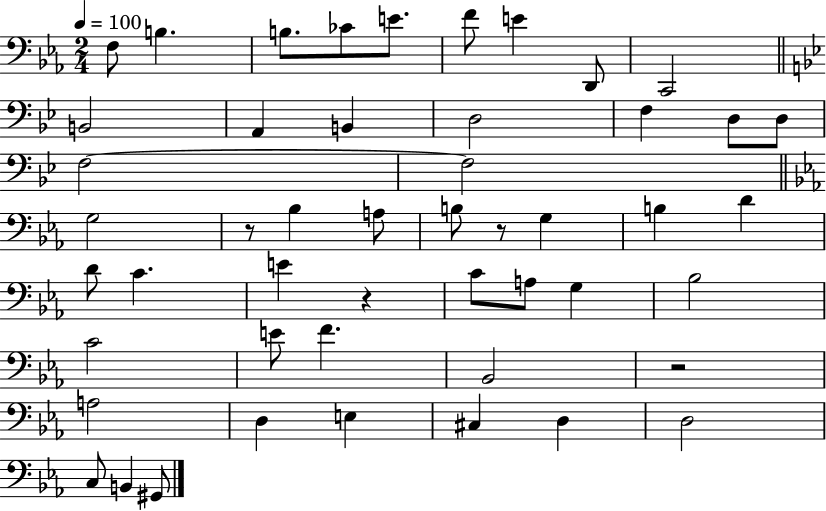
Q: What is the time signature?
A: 2/4